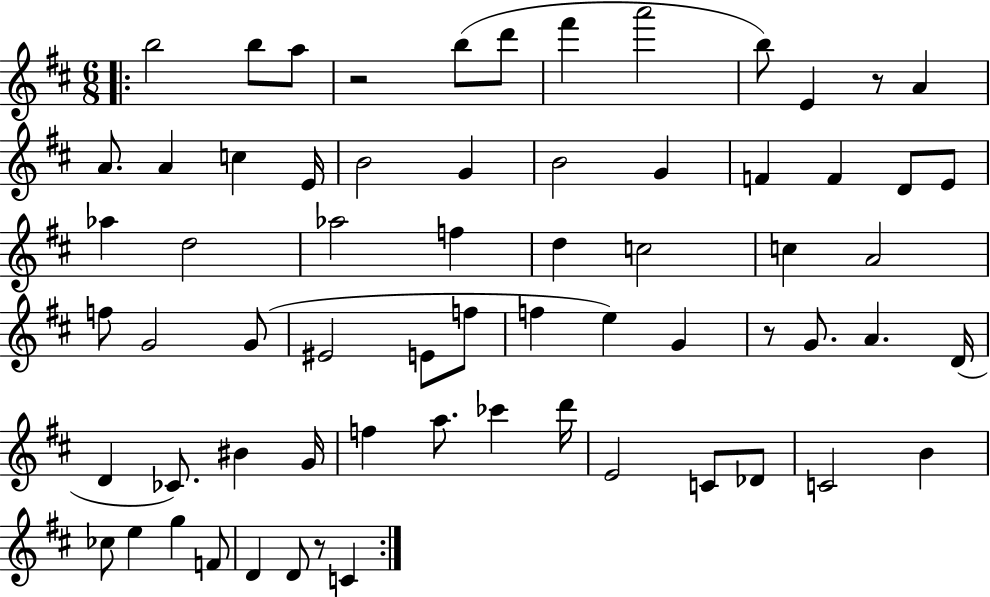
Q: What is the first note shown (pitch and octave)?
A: B5